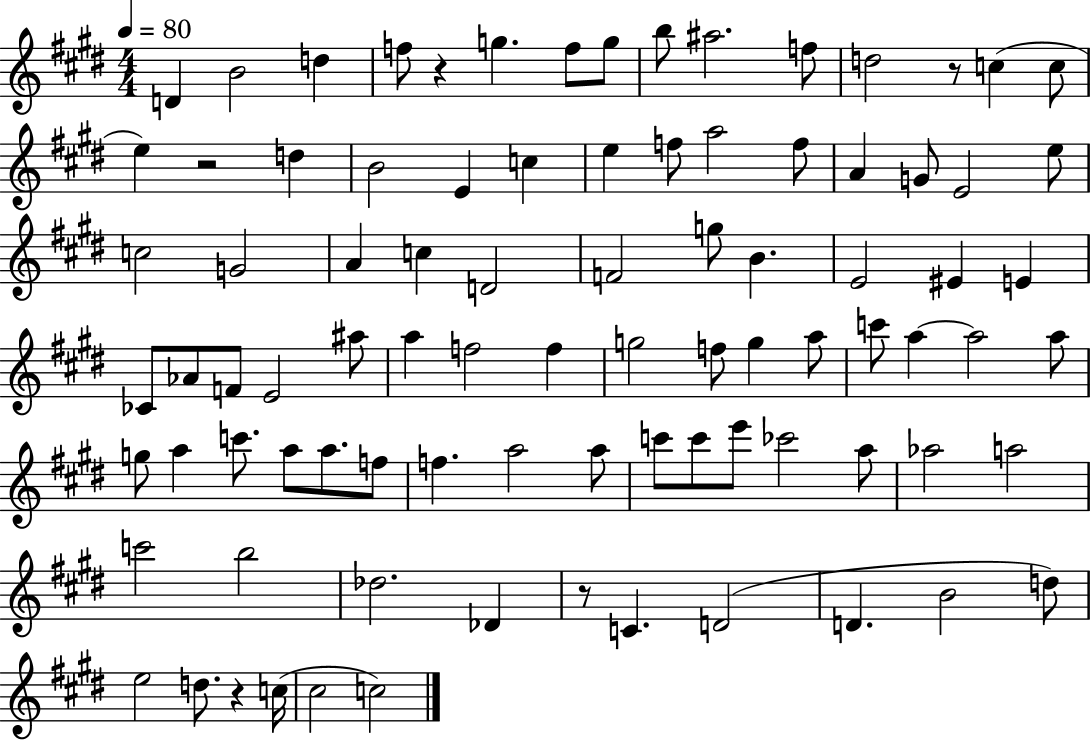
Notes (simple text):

D4/q B4/h D5/q F5/e R/q G5/q. F5/e G5/e B5/e A#5/h. F5/e D5/h R/e C5/q C5/e E5/q R/h D5/q B4/h E4/q C5/q E5/q F5/e A5/h F5/e A4/q G4/e E4/h E5/e C5/h G4/h A4/q C5/q D4/h F4/h G5/e B4/q. E4/h E#4/q E4/q Cb4/e Ab4/e F4/e E4/h A#5/e A5/q F5/h F5/q G5/h F5/e G5/q A5/e C6/e A5/q A5/h A5/e G5/e A5/q C6/e. A5/e A5/e. F5/e F5/q. A5/h A5/e C6/e C6/e E6/e Cb6/h A5/e Ab5/h A5/h C6/h B5/h Db5/h. Db4/q R/e C4/q. D4/h D4/q. B4/h D5/e E5/h D5/e. R/q C5/s C#5/h C5/h